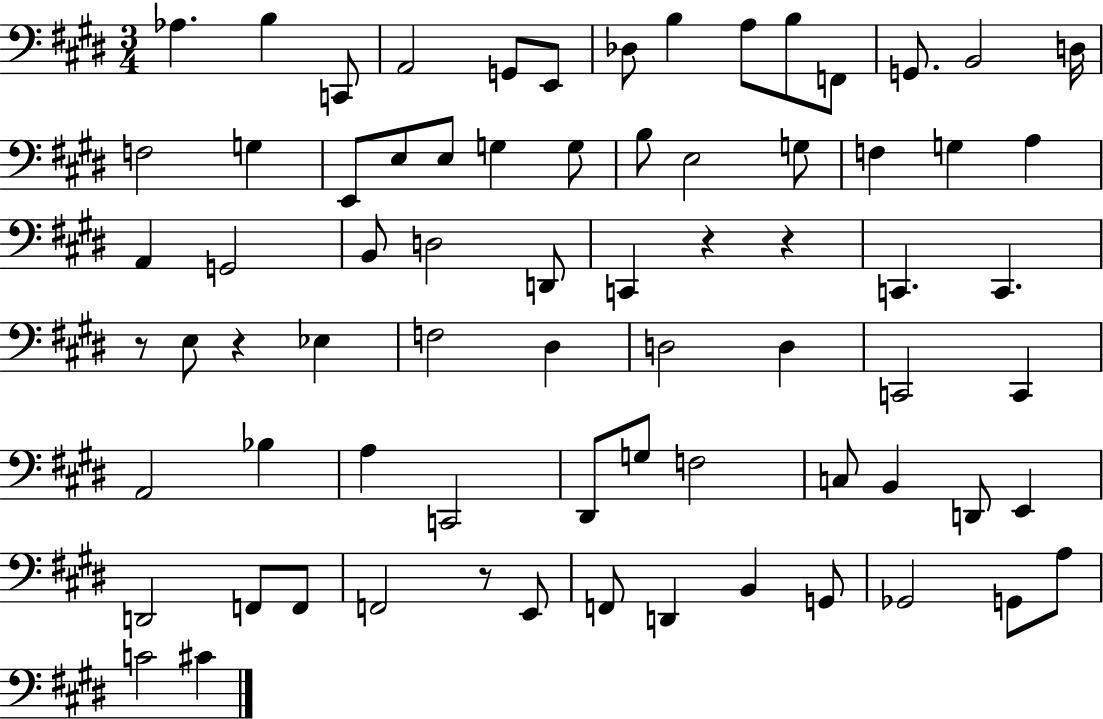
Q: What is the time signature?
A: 3/4